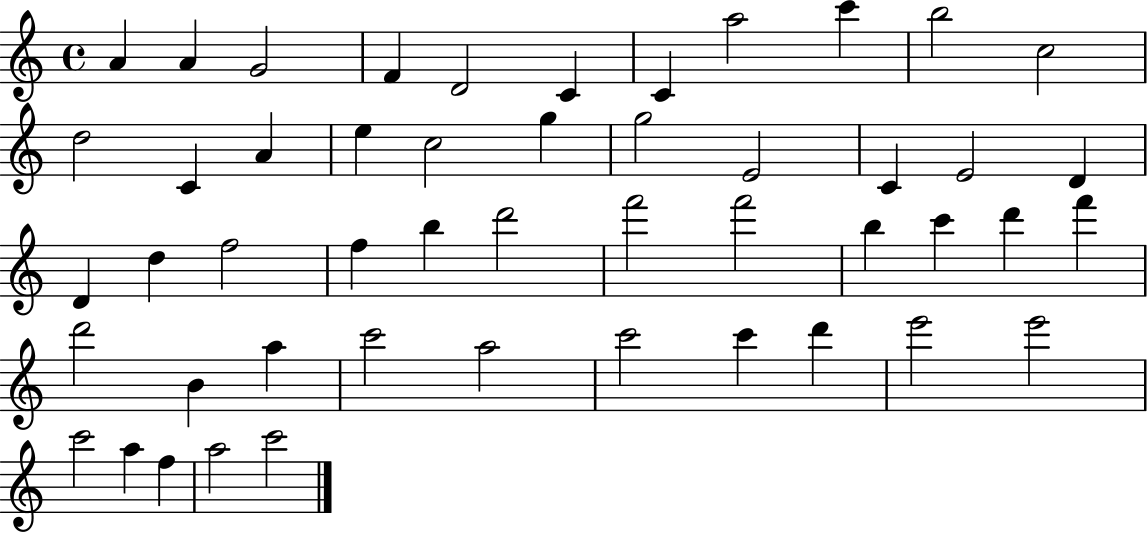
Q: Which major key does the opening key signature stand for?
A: C major